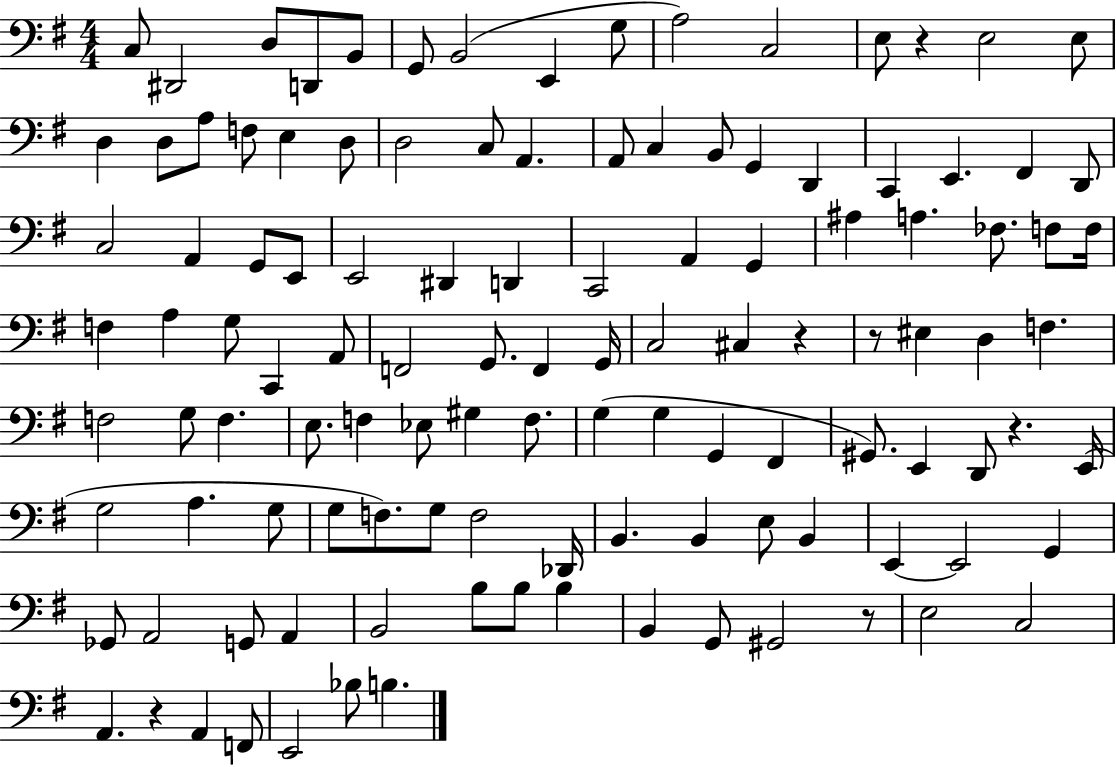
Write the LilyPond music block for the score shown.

{
  \clef bass
  \numericTimeSignature
  \time 4/4
  \key g \major
  c8 dis,2 d8 d,8 b,8 | g,8 b,2( e,4 g8 | a2) c2 | e8 r4 e2 e8 | \break d4 d8 a8 f8 e4 d8 | d2 c8 a,4. | a,8 c4 b,8 g,4 d,4 | c,4 e,4. fis,4 d,8 | \break c2 a,4 g,8 e,8 | e,2 dis,4 d,4 | c,2 a,4 g,4 | ais4 a4. fes8. f8 f16 | \break f4 a4 g8 c,4 a,8 | f,2 g,8. f,4 g,16 | c2 cis4 r4 | r8 eis4 d4 f4. | \break f2 g8 f4. | e8. f4 ees8 gis4 f8. | g4( g4 g,4 fis,4 | gis,8.) e,4 d,8 r4. e,16( | \break g2 a4. g8 | g8 f8.) g8 f2 des,16 | b,4. b,4 e8 b,4 | e,4~ e,2 g,4 | \break ges,8 a,2 g,8 a,4 | b,2 b8 b8 b4 | b,4 g,8 gis,2 r8 | e2 c2 | \break a,4. r4 a,4 f,8 | e,2 bes8 b4. | \bar "|."
}